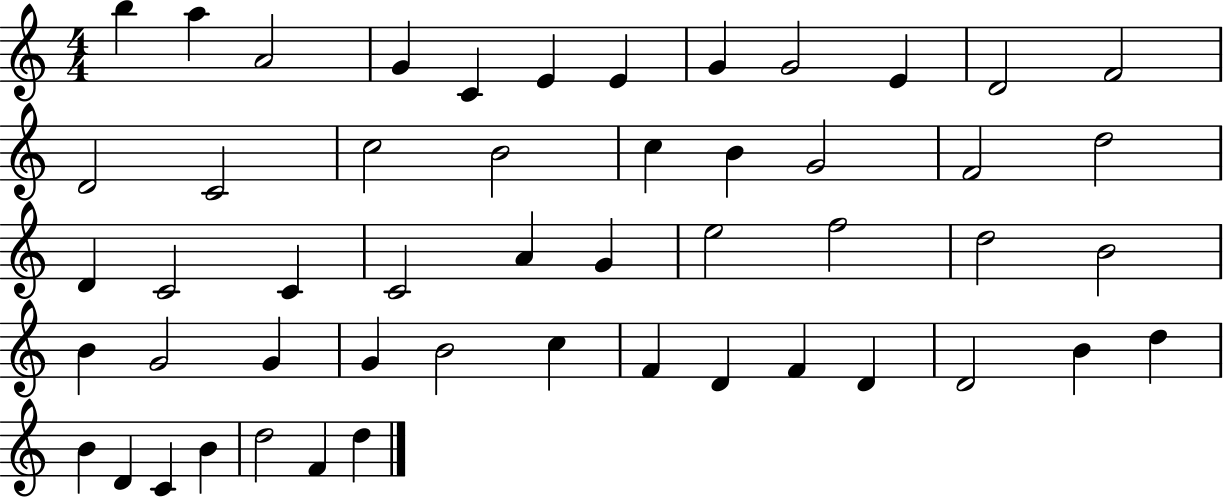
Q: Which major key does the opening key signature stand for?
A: C major